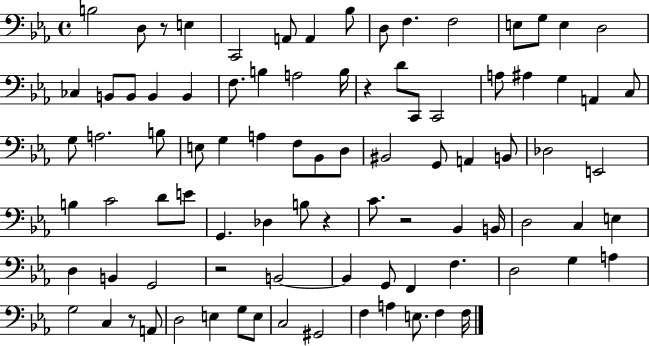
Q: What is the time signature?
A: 4/4